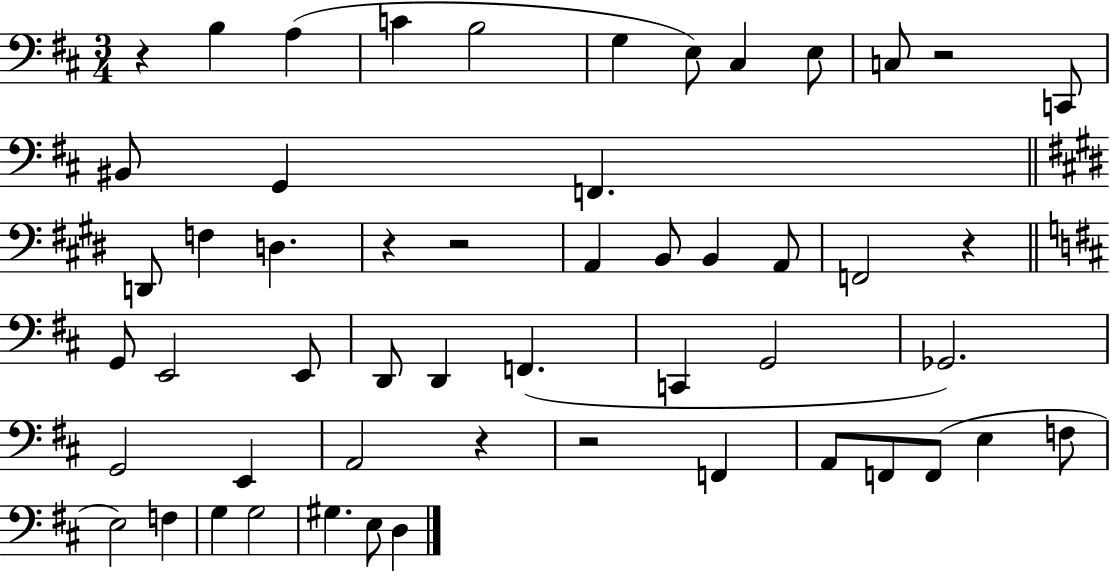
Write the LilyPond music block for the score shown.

{
  \clef bass
  \numericTimeSignature
  \time 3/4
  \key d \major
  r4 b4 a4( | c'4 b2 | g4 e8) cis4 e8 | c8 r2 c,8 | \break bis,8 g,4 f,4. | \bar "||" \break \key e \major d,8 f4 d4. | r4 r2 | a,4 b,8 b,4 a,8 | f,2 r4 | \break \bar "||" \break \key d \major g,8 e,2 e,8 | d,8 d,4 f,4.( | c,4 g,2 | ges,2.) | \break g,2 e,4 | a,2 r4 | r2 f,4 | a,8 f,8 f,8( e4 f8 | \break e2) f4 | g4 g2 | gis4. e8 d4 | \bar "|."
}